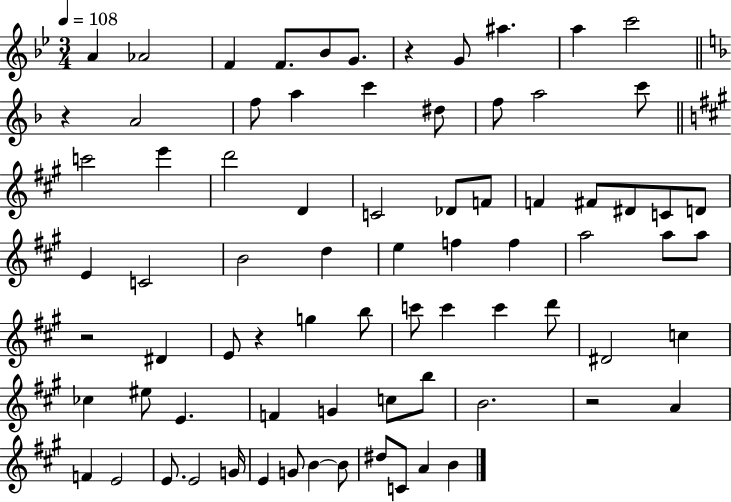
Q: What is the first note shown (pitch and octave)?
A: A4